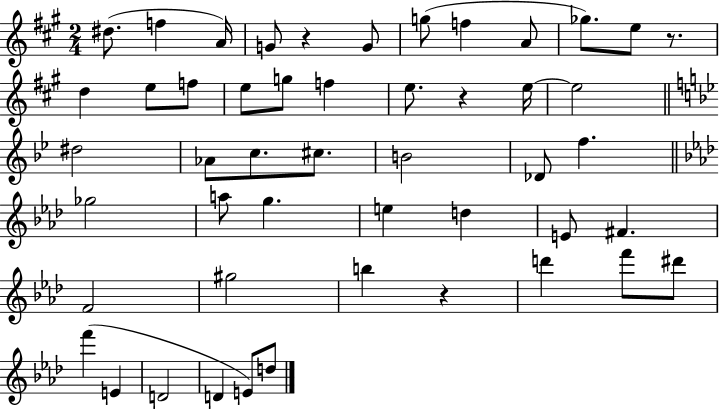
{
  \clef treble
  \numericTimeSignature
  \time 2/4
  \key a \major
  dis''8.( f''4 a'16) | g'8 r4 g'8 | g''8( f''4 a'8 | ges''8.) e''8 r8. | \break d''4 e''8 f''8 | e''8 g''8 f''4 | e''8. r4 e''16~ | e''2 | \break \bar "||" \break \key bes \major dis''2 | aes'8 c''8. cis''8. | b'2 | des'8 f''4. | \break \bar "||" \break \key f \minor ges''2 | a''8 g''4. | e''4 d''4 | e'8 fis'4. | \break f'2 | gis''2 | b''4 r4 | d'''4 f'''8 dis'''8 | \break f'''4( e'4 | d'2 | d'4 e'8) d''8 | \bar "|."
}